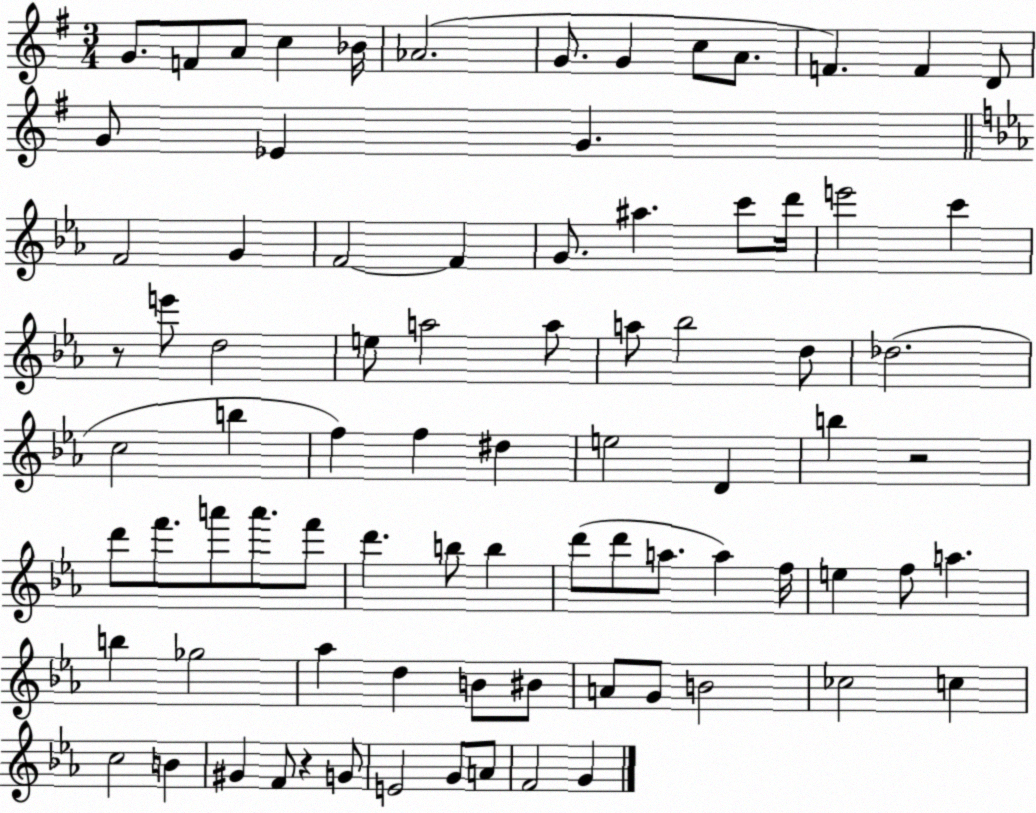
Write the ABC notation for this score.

X:1
T:
M:3/4
L:1/8
K:G
G3/2 =F A c2 _B/2 | (_A6 | G3/2 G2 c A3/2 | =F3) =F2 D |
G _E2 G3 ||
K:Cm
F4 G2 | F4- F2 | G3/2 ^a3 c' d'/2 | =e'4 c'2 |
z =e' d4 | =e =a4 =a | =a b4 d | (_d6 |
c4 =b2 | f2) f2 ^d2 | =e4 D2 | =b2 z4 |
d' f'3/2 =a' =a'3/2 f' | d'3 =b =b2 | (d' d' =a3/2 =a2) f/2 | =e2 f =a3 |
=b2 _g4 | a2 d2 =B ^B | =A G =B4 | _c4 =c2 |
c4 =B2 | ^G2 F z2 =G | =E4 G =A | F4 G2 |]